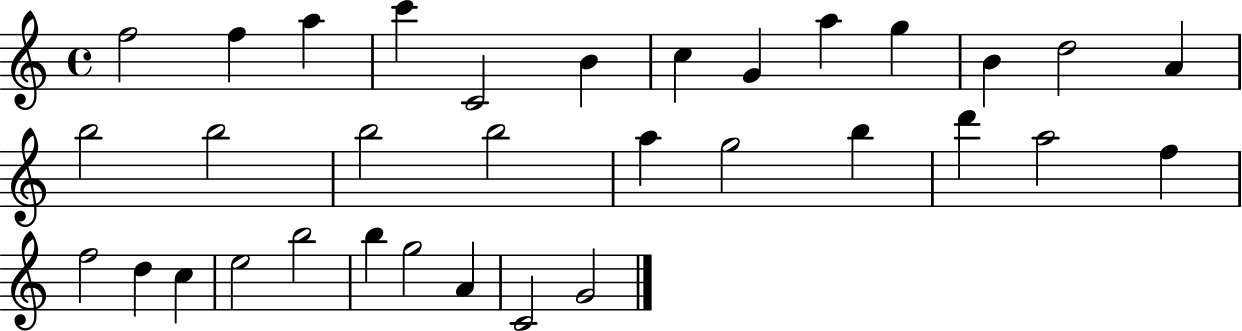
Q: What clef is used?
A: treble